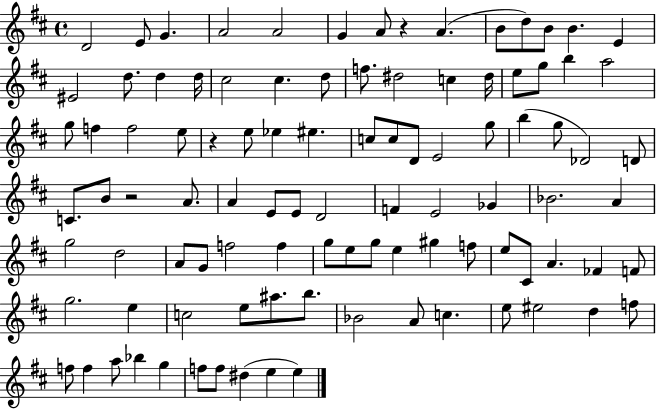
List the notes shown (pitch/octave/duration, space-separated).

D4/h E4/e G4/q. A4/h A4/h G4/q A4/e R/q A4/q. B4/e D5/e B4/e B4/q. E4/q E#4/h D5/e. D5/q D5/s C#5/h C#5/q. D5/e F5/e. D#5/h C5/q D#5/s E5/e G5/e B5/q A5/h G5/e F5/q F5/h E5/e R/q E5/e Eb5/q E#5/q. C5/e C5/e D4/e E4/h G5/e B5/q G5/e Db4/h D4/e C4/e. B4/e R/h A4/e. A4/q E4/e E4/e D4/h F4/q E4/h Gb4/q Bb4/h. A4/q G5/h D5/h A4/e G4/e F5/h F5/q G5/e E5/e G5/e E5/q G#5/q F5/e E5/e C#4/e A4/q. Fb4/q F4/e G5/h. E5/q C5/h E5/e A#5/e. B5/e. Bb4/h A4/e C5/q. E5/e E#5/h D5/q F5/e F5/e F5/q A5/e Bb5/q G5/q F5/e F5/e D#5/q E5/q E5/q